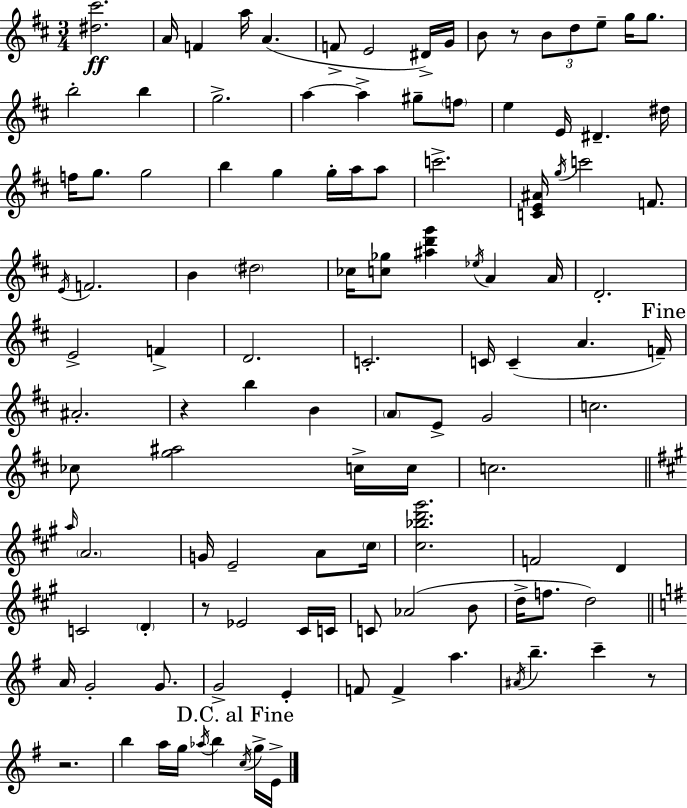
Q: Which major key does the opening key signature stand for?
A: D major